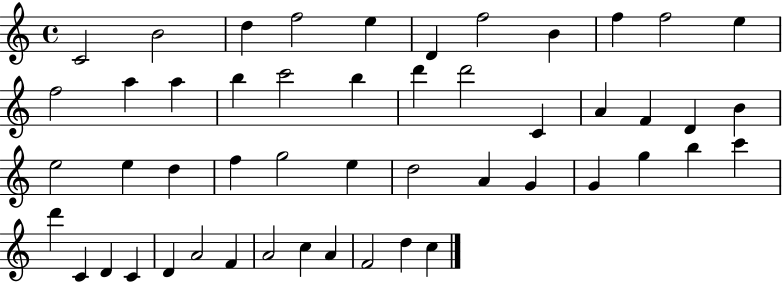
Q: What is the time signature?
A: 4/4